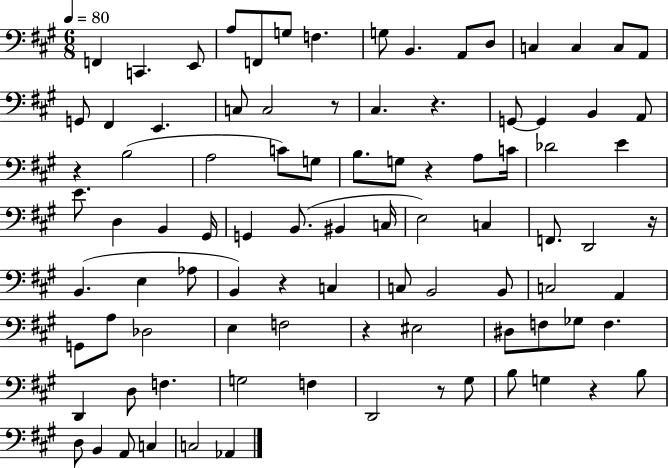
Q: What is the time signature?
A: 6/8